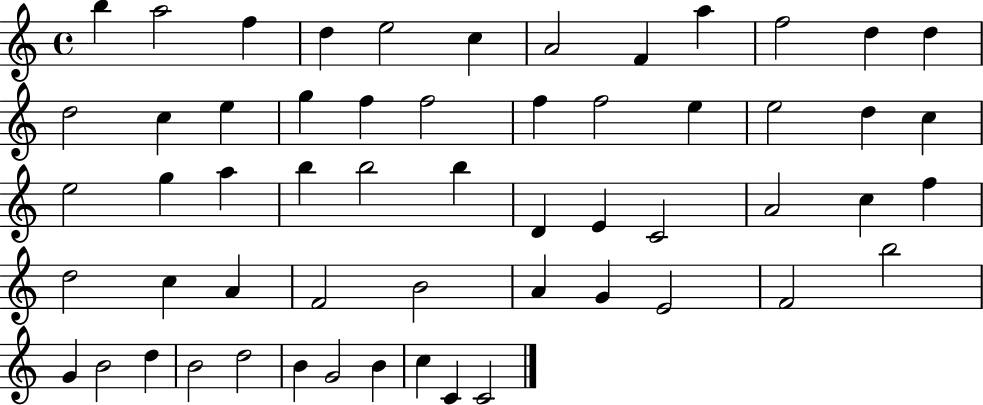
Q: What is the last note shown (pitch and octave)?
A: C4